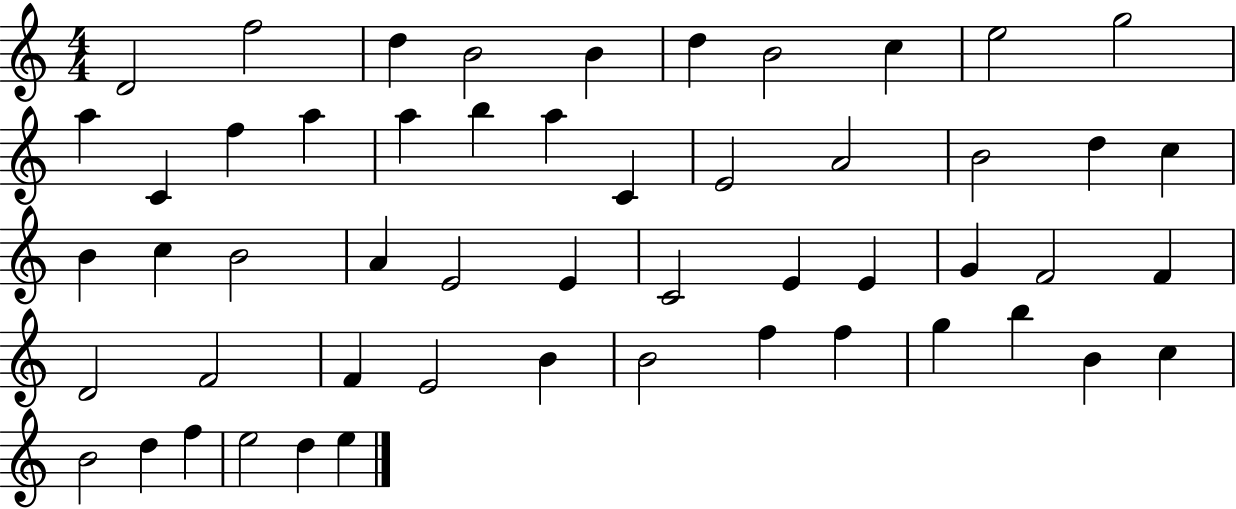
{
  \clef treble
  \numericTimeSignature
  \time 4/4
  \key c \major
  d'2 f''2 | d''4 b'2 b'4 | d''4 b'2 c''4 | e''2 g''2 | \break a''4 c'4 f''4 a''4 | a''4 b''4 a''4 c'4 | e'2 a'2 | b'2 d''4 c''4 | \break b'4 c''4 b'2 | a'4 e'2 e'4 | c'2 e'4 e'4 | g'4 f'2 f'4 | \break d'2 f'2 | f'4 e'2 b'4 | b'2 f''4 f''4 | g''4 b''4 b'4 c''4 | \break b'2 d''4 f''4 | e''2 d''4 e''4 | \bar "|."
}